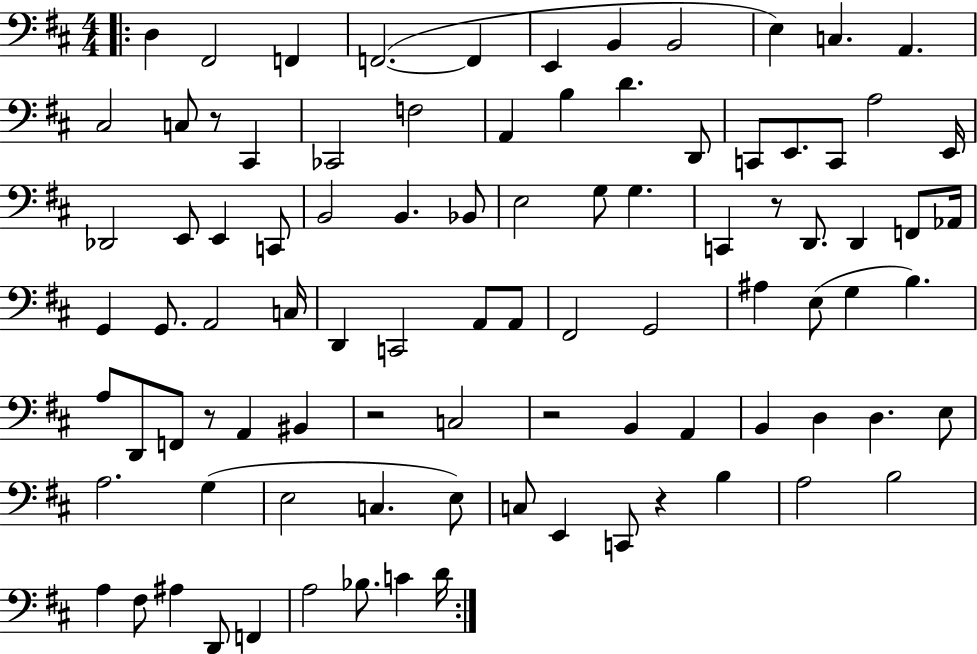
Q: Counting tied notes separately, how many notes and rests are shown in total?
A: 92